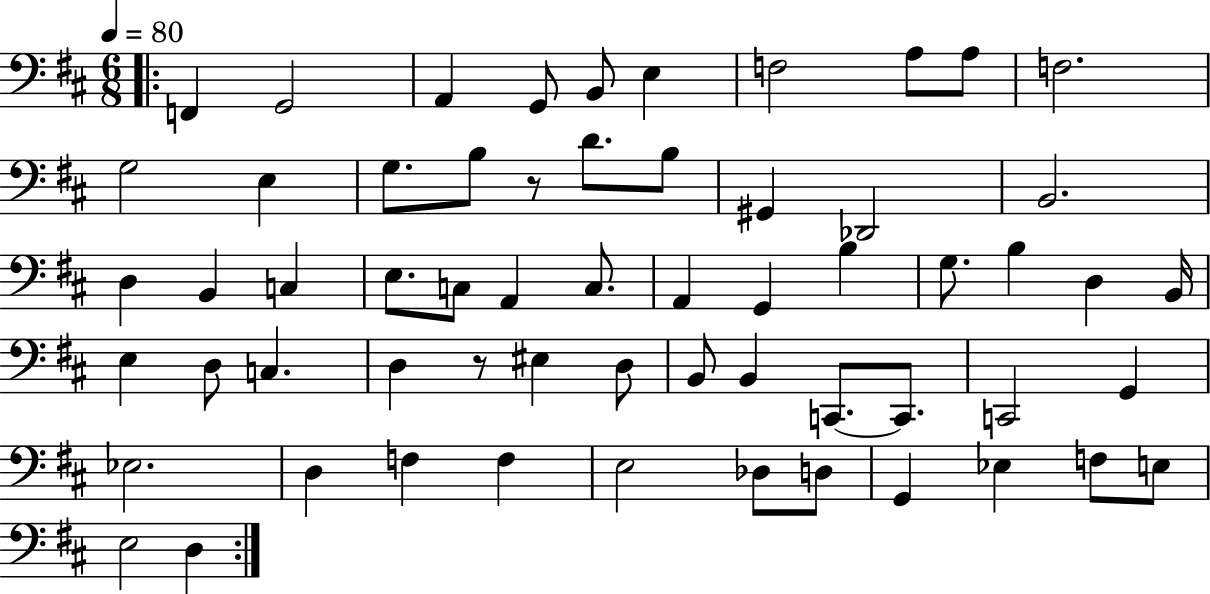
{
  \clef bass
  \numericTimeSignature
  \time 6/8
  \key d \major
  \tempo 4 = 80
  \repeat volta 2 { \bar ".|:" f,4 g,2 | a,4 g,8 b,8 e4 | f2 a8 a8 | f2. | \break g2 e4 | g8. b8 r8 d'8. b8 | gis,4 des,2 | b,2. | \break d4 b,4 c4 | e8. c8 a,4 c8. | a,4 g,4 b4 | g8. b4 d4 b,16 | \break e4 d8 c4. | d4 r8 eis4 d8 | b,8 b,4 c,8.~ c,8. | c,2 g,4 | \break ees2. | d4 f4 f4 | e2 des8 d8 | g,4 ees4 f8 e8 | \break e2 d4 | }
}